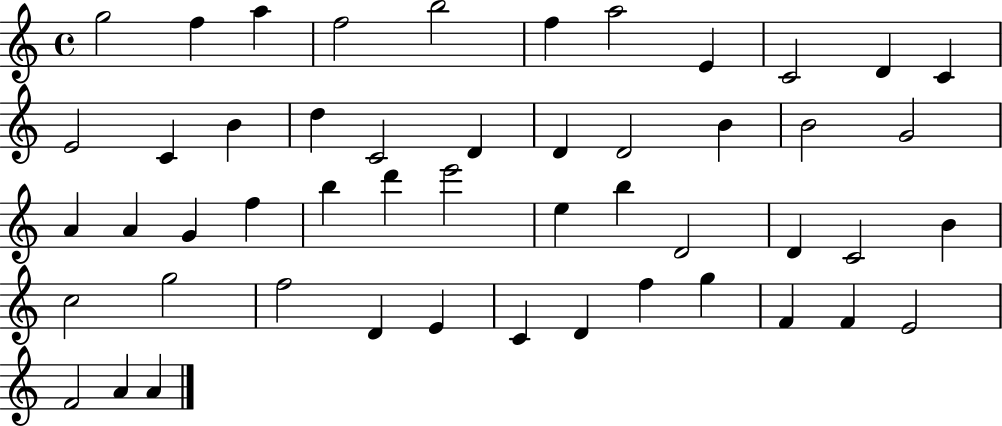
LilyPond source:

{
  \clef treble
  \time 4/4
  \defaultTimeSignature
  \key c \major
  g''2 f''4 a''4 | f''2 b''2 | f''4 a''2 e'4 | c'2 d'4 c'4 | \break e'2 c'4 b'4 | d''4 c'2 d'4 | d'4 d'2 b'4 | b'2 g'2 | \break a'4 a'4 g'4 f''4 | b''4 d'''4 e'''2 | e''4 b''4 d'2 | d'4 c'2 b'4 | \break c''2 g''2 | f''2 d'4 e'4 | c'4 d'4 f''4 g''4 | f'4 f'4 e'2 | \break f'2 a'4 a'4 | \bar "|."
}